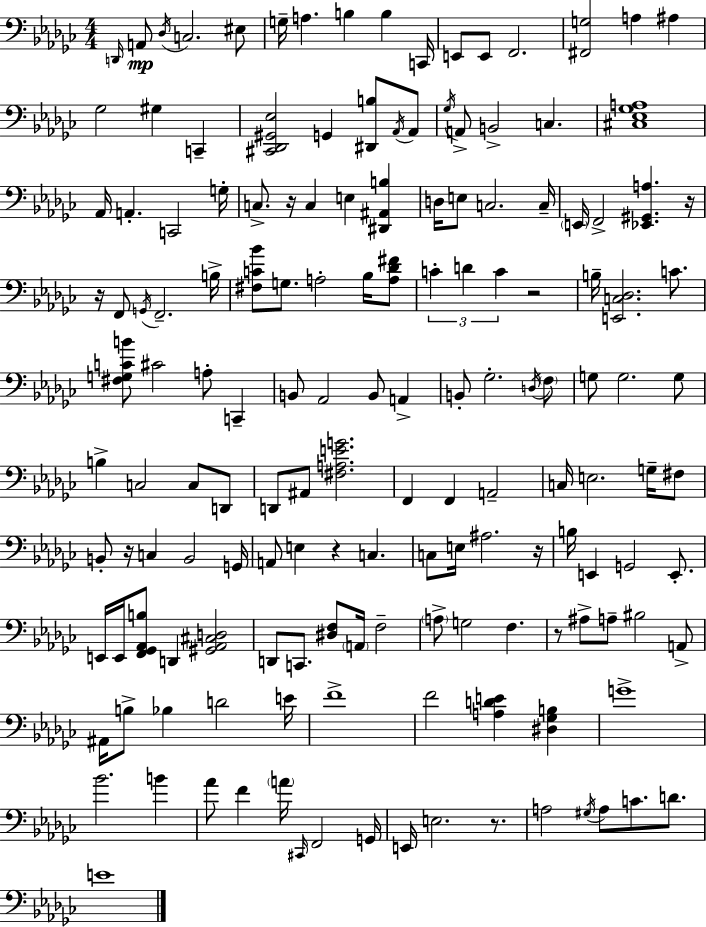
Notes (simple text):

{D2/s} A2/e {Db3/s} C3/h. E#3/e G3/s A3/q. B3/q B3/q C2/s E2/e E2/e F2/h. [F#2,G3]/h A3/q A#3/q Gb3/h G#3/q C2/q [C#2,Db2,G#2,Eb3]/h G2/q [D#2,B3]/e {Ab2/s} Ab2/e {Gb3/s} A2/e B2/h C3/q. [C#3,Eb3,Gb3,A3]/w Ab2/s A2/q. C2/h G3/s C3/e. R/s C3/q E3/q [D#2,A#2,B3]/q D3/s E3/e C3/h. C3/s E2/s F2/h [Eb2,G#2,A3]/q. R/s R/s F2/e {G2/s} F2/h. B3/s [F#3,C4,Bb4]/e G3/e. A3/h Bb3/s [A3,Db4,F#4]/e 3(C4/q D4/q C4/q) R/h B3/s [E2,C3,Db3]/h. C4/e. [F#3,G3,C4,B4]/e C#4/h A3/e C2/q B2/e Ab2/h B2/e A2/q B2/e Gb3/h. {D3/s} F3/e G3/e G3/h. G3/e B3/q C3/h C3/e D2/e D2/e A#2/e [F#3,A3,E4,G4]/h. F2/q F2/q A2/h C3/s E3/h. G3/s F#3/e B2/e R/s C3/q B2/h G2/s A2/e E3/q R/q C3/q. C3/e E3/s A#3/h. R/s B3/s E2/q G2/h E2/e. E2/s E2/s [F2,Gb2,Ab2,B3]/e D2/q [G#2,Ab2,C#3,D3]/h D2/e C2/e. [D#3,F3]/e A2/s F3/h A3/e G3/h F3/q. R/e A#3/e A3/e B#3/h A2/e A#2/s B3/e Bb3/q D4/h E4/s F4/w F4/h [A3,D4,E4]/q [D#3,Gb3,B3]/q G4/w Bb4/h. B4/q Ab4/e F4/q A4/s {C#2/s} F2/h G2/s E2/s E3/h. R/e. A3/h {G#3/s} A3/e C4/e. D4/e. E4/w